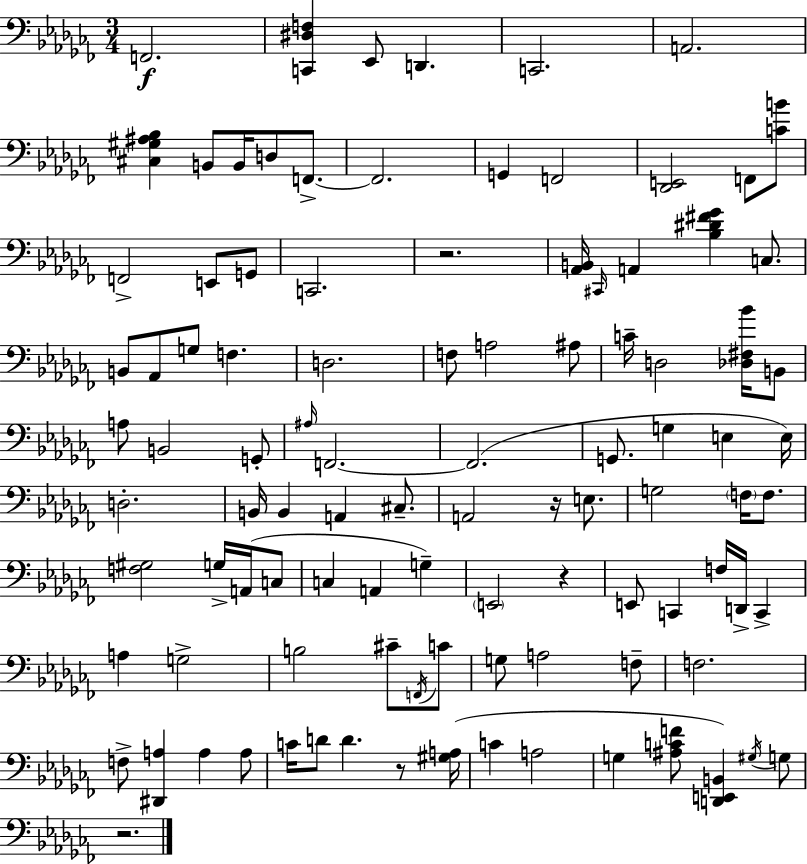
X:1
T:
M:3/4
L:1/8
K:Abm clef=bass
!f!=F,,6 | [=C,,^D,=F,]2 E,, =D,,3 | =C,,6 | =A,,6 |
[^C,^G,^A,B,]2 =B,, =B,,/2 =D, !accent!=F,,3/2- | =F,,6 | =G,,2 =F,,4 | [D,,=E,,]4 =F,, [=C=B] |
!accent!=F,,4 =E,, =G,, | =C,,6 | z6 | [A,,=B,,]/2 {^C,,/2} =A,,2 [_B,^D^FG]2 =C,3/2 |
=B,, A,, =G, =F,3 | =D,6 | =F, =A,4 ^A, | !tenuto!=C/2 =D,4 [_D,^F,B]/2 =B,, |
=A, =B,,4 .=G,, | {^A,/2} =F,,6- | (=F,,6 | =G,,3/2 =G,2 =E,2 =E,/2) |
.=D,6 | =B,,/2 =B,,2 =A,,2 !tenuto!^C,3/2 | =A,,4 z/2 =E,3/2 | =G,4 =F,/2 =F,3/2 |
[=F,^G,]4 !accent!=G,/2 (=A,,/2 =C, | =C,2 =A,,2 !tenuto!=G,2) | =E,,4 z2 | =E,, =C,,2 =F,/2 !accent!=D,,/2 !accent!=C,,2 |
=A,2 !accent!=G,4 | =B,4 !tenuto!^C {/=F,,/2} =C | =G, =A,4 !tenuto!=F, | =F,6 |
!accent!=F, [^D,,=A,]2 =A,2 =A, | =C/2 =D =D3 z ([^G,=A,]/2 | =C2 =A,4 | =G,2 [^A,=C=F] [=D,,=E,,=B,,]2) {/^G,/2} =G, |
z6 |]